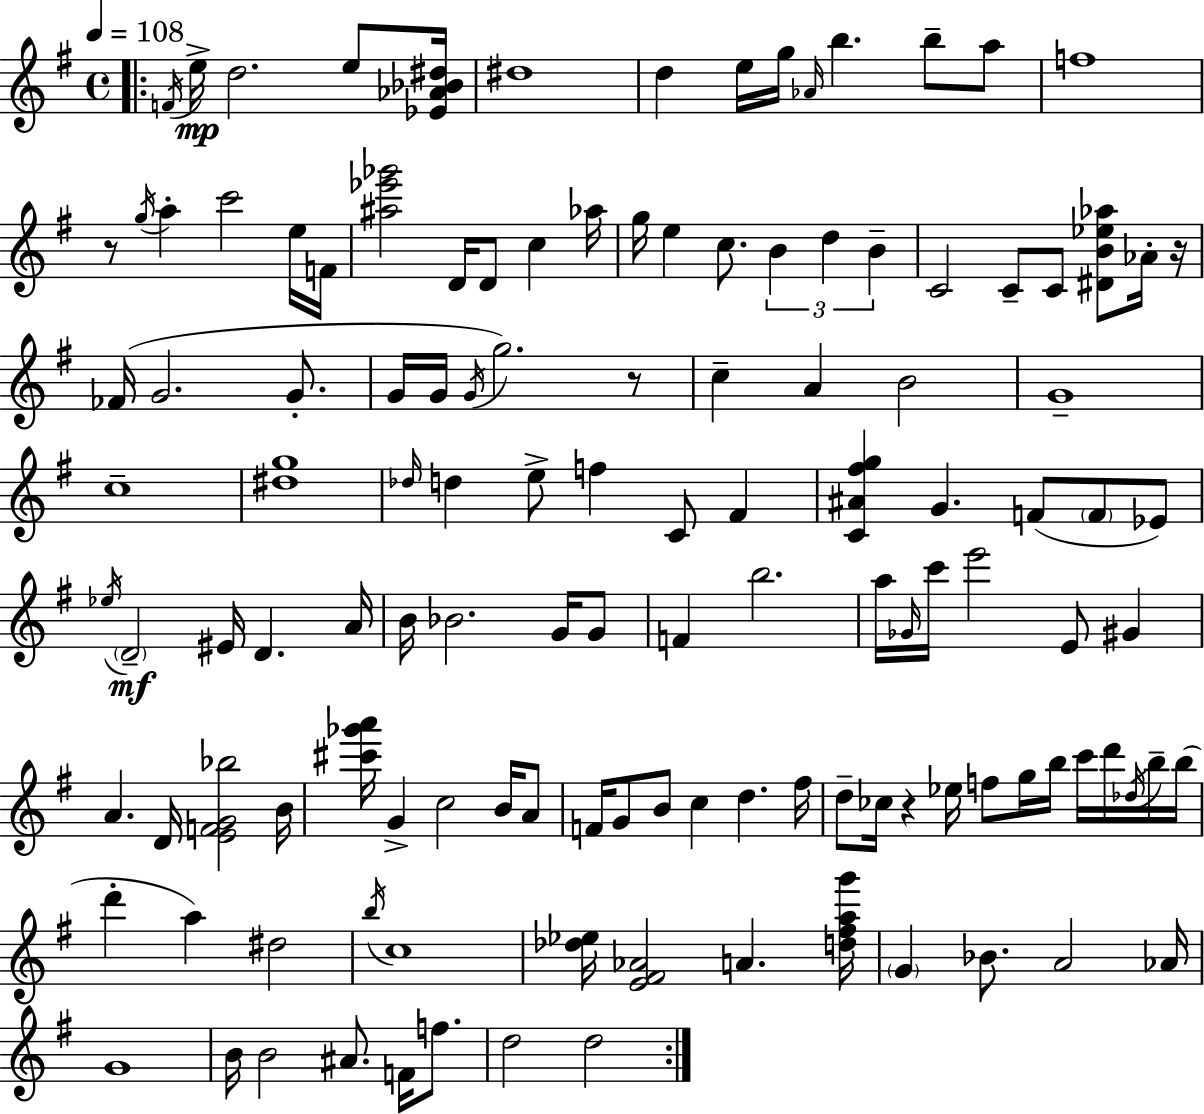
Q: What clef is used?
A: treble